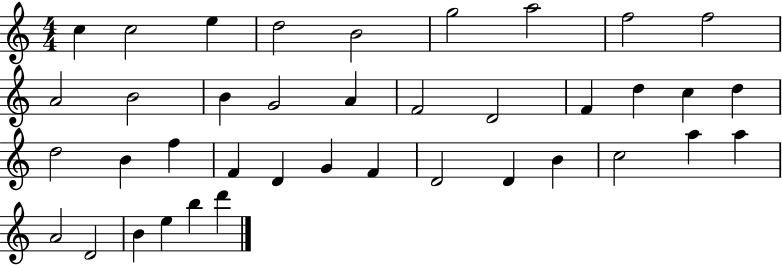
{
  \clef treble
  \numericTimeSignature
  \time 4/4
  \key c \major
  c''4 c''2 e''4 | d''2 b'2 | g''2 a''2 | f''2 f''2 | \break a'2 b'2 | b'4 g'2 a'4 | f'2 d'2 | f'4 d''4 c''4 d''4 | \break d''2 b'4 f''4 | f'4 d'4 g'4 f'4 | d'2 d'4 b'4 | c''2 a''4 a''4 | \break a'2 d'2 | b'4 e''4 b''4 d'''4 | \bar "|."
}